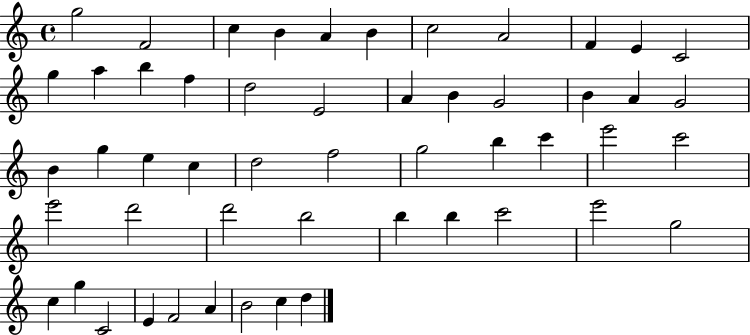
X:1
T:
M:C
L:1/8
K:C
g4 F4 | c2 B2 A2 B2 | c4 A4 | F2 E2 C4 |
g2 a2 b2 f2 | d4 E4 | A2 B2 G4 | B2 A2 G4 |
B2 g2 e2 c2 | d4 f4 | g4 b2 c'2 | e'4 c'4 |
e'4 d'4 | d'4 b4 | b2 b2 c'4 | e'4 g4 |
c2 g2 C4 | E2 F4 A2 | B4 c2 d2 |]